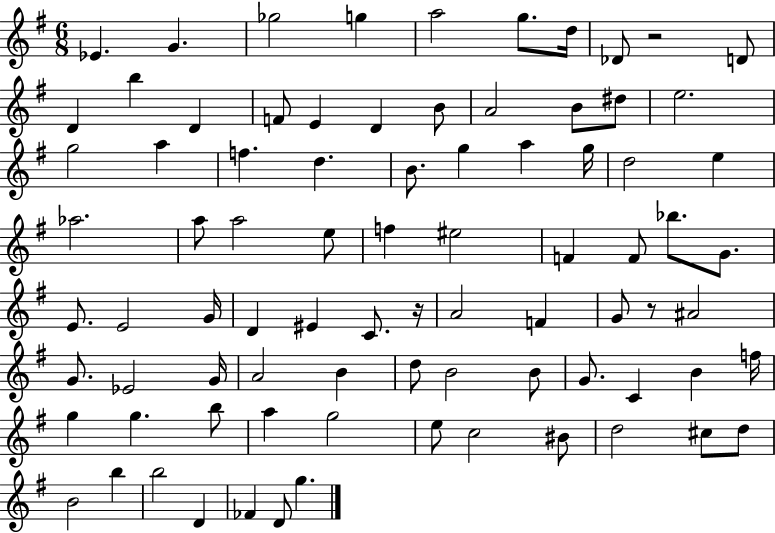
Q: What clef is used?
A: treble